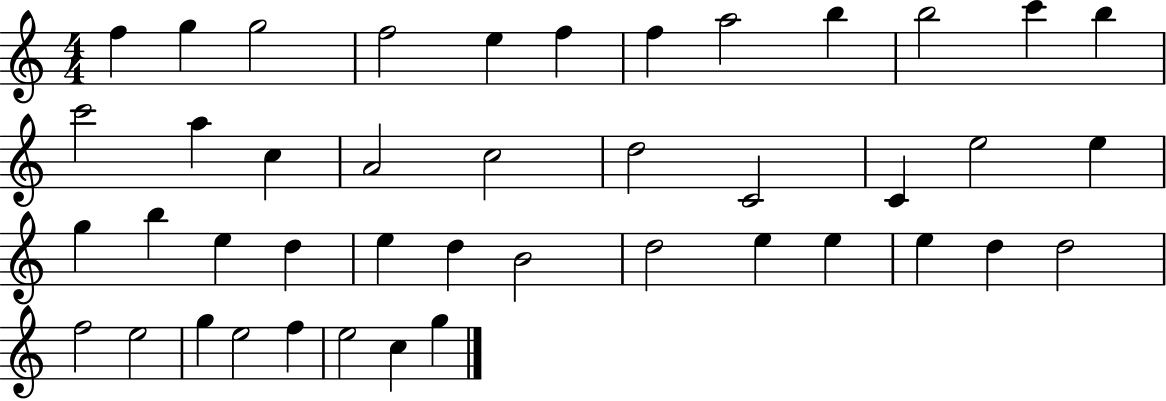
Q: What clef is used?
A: treble